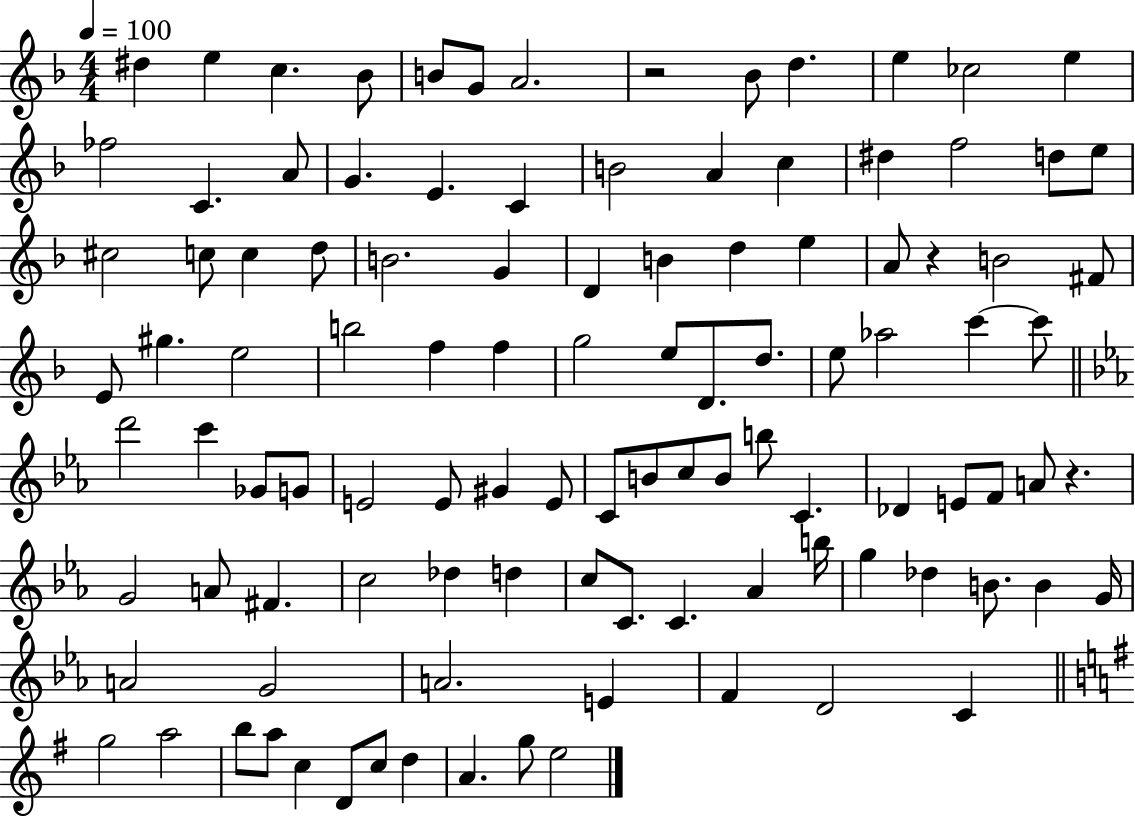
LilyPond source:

{
  \clef treble
  \numericTimeSignature
  \time 4/4
  \key f \major
  \tempo 4 = 100
  dis''4 e''4 c''4. bes'8 | b'8 g'8 a'2. | r2 bes'8 d''4. | e''4 ces''2 e''4 | \break fes''2 c'4. a'8 | g'4. e'4. c'4 | b'2 a'4 c''4 | dis''4 f''2 d''8 e''8 | \break cis''2 c''8 c''4 d''8 | b'2. g'4 | d'4 b'4 d''4 e''4 | a'8 r4 b'2 fis'8 | \break e'8 gis''4. e''2 | b''2 f''4 f''4 | g''2 e''8 d'8. d''8. | e''8 aes''2 c'''4~ c'''8 | \break \bar "||" \break \key ees \major d'''2 c'''4 ges'8 g'8 | e'2 e'8 gis'4 e'8 | c'8 b'8 c''8 b'8 b''8 c'4. | des'4 e'8 f'8 a'8 r4. | \break g'2 a'8 fis'4. | c''2 des''4 d''4 | c''8 c'8. c'4. aes'4 b''16 | g''4 des''4 b'8. b'4 g'16 | \break a'2 g'2 | a'2. e'4 | f'4 d'2 c'4 | \bar "||" \break \key e \minor g''2 a''2 | b''8 a''8 c''4 d'8 c''8 d''4 | a'4. g''8 e''2 | \bar "|."
}